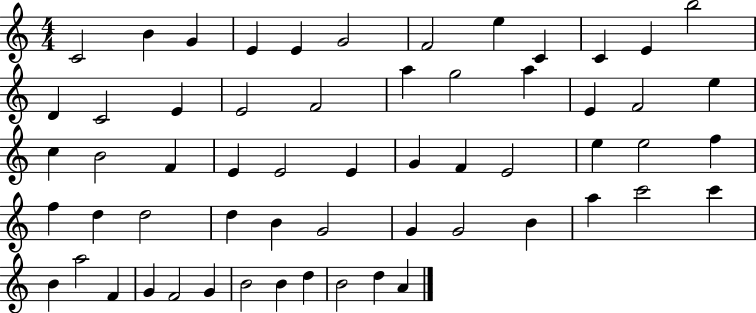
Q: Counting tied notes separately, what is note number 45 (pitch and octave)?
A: A5